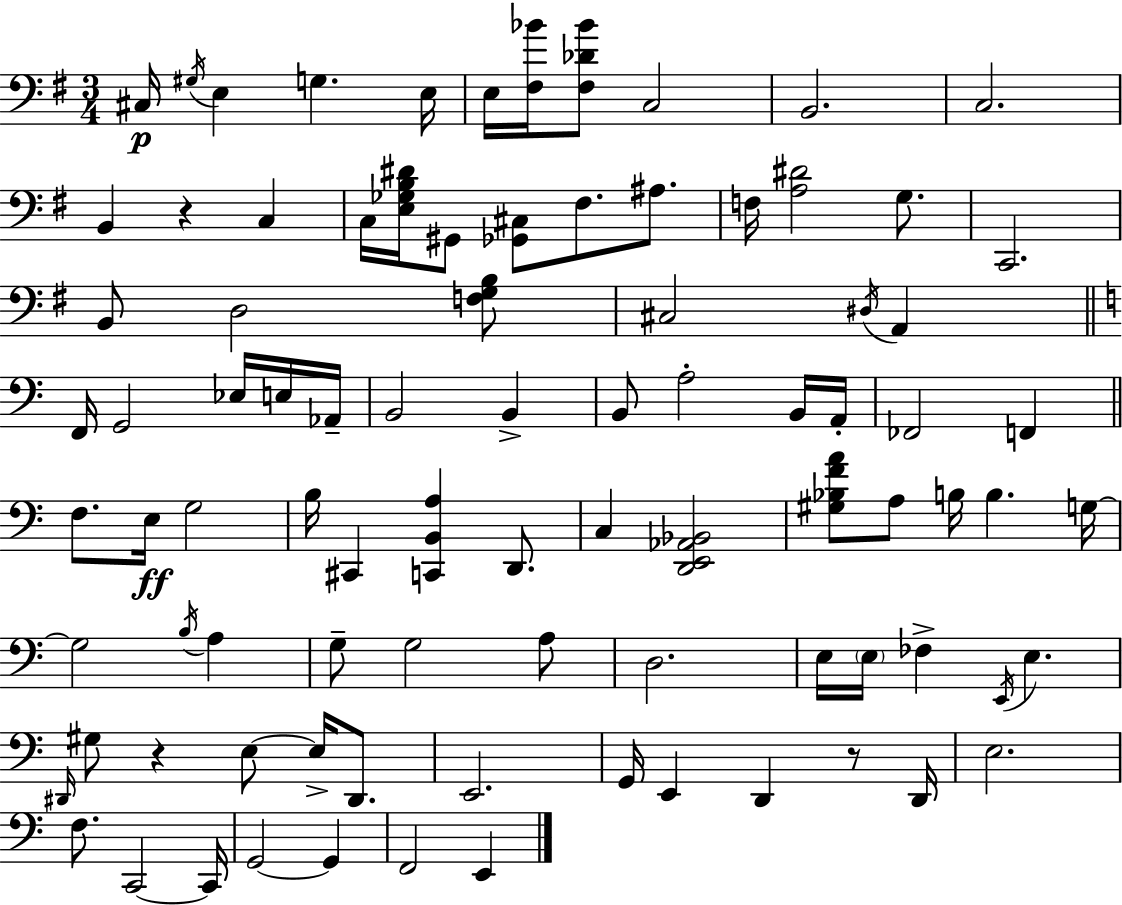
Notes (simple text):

C#3/s {G#3/s} E3/q G3/q. E3/s E3/s [F#3,Bb4]/s [F#3,Db4,Bb4]/e C3/h B2/h. C3/h. B2/q R/q C3/q C3/s [E3,Gb3,B3,D#4]/s G#2/e [Gb2,C#3]/e F#3/e. A#3/e. F3/s [A3,D#4]/h G3/e. C2/h. B2/e D3/h [F3,G3,B3]/e C#3/h {D#3/s} A2/q F2/s G2/h Eb3/s E3/s Ab2/s B2/h B2/q B2/e A3/h B2/s A2/s Fb2/h F2/q F3/e. E3/s G3/h B3/s C#2/q [C2,B2,A3]/q D2/e. C3/q [D2,E2,Ab2,Bb2]/h [G#3,Bb3,F4,A4]/e A3/e B3/s B3/q. G3/s G3/h {B3/s} A3/q G3/e G3/h A3/e D3/h. E3/s E3/s Fb3/q {E2/s} E3/q. {D#2/s} G#3/e R/q E3/e E3/s D#2/e. E2/h. G2/s E2/q D2/q R/e D2/s E3/h. F3/e. C2/h C2/s G2/h G2/q F2/h E2/q